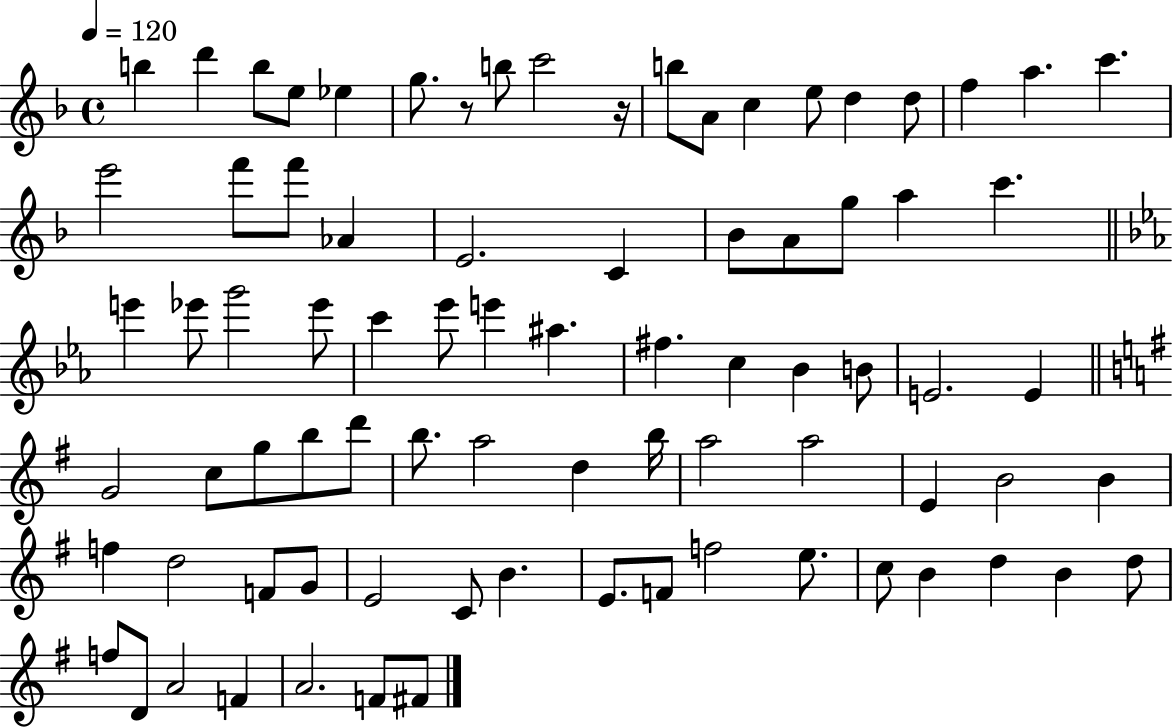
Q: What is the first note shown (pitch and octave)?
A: B5